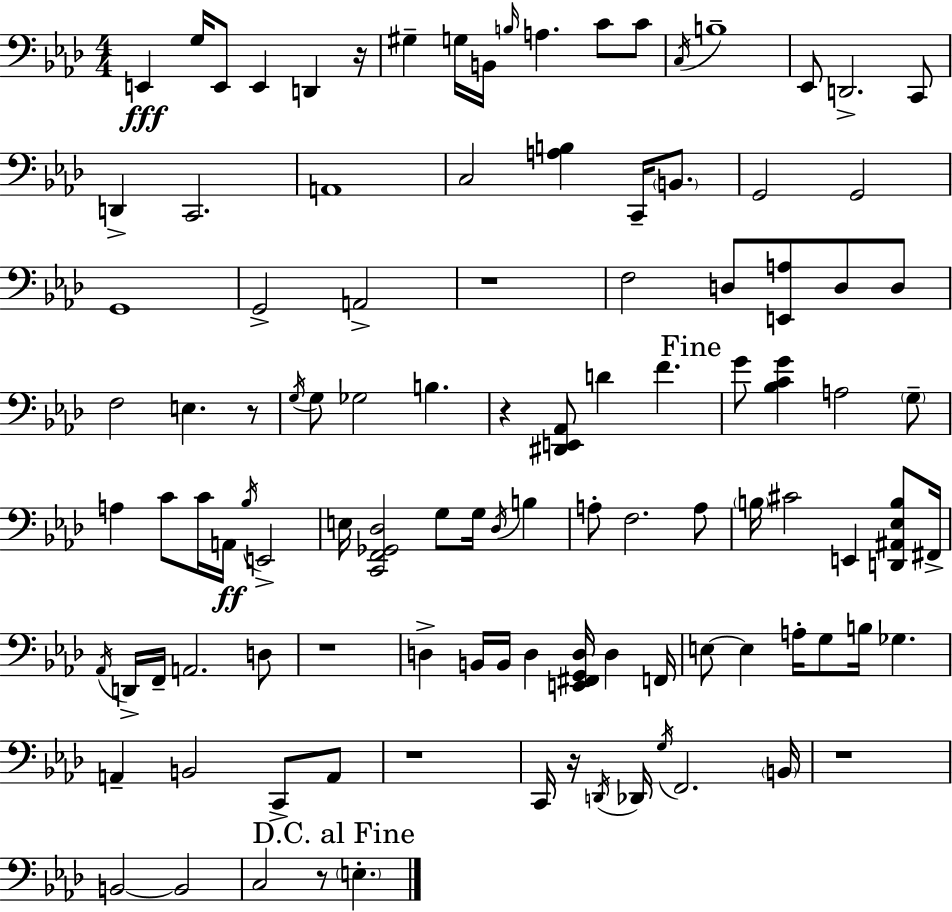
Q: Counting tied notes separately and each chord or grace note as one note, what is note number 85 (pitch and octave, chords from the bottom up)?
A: Gb3